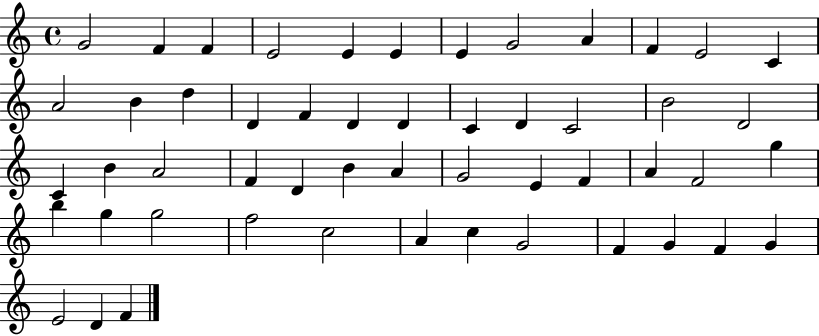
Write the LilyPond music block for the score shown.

{
  \clef treble
  \time 4/4
  \defaultTimeSignature
  \key c \major
  g'2 f'4 f'4 | e'2 e'4 e'4 | e'4 g'2 a'4 | f'4 e'2 c'4 | \break a'2 b'4 d''4 | d'4 f'4 d'4 d'4 | c'4 d'4 c'2 | b'2 d'2 | \break c'4 b'4 a'2 | f'4 d'4 b'4 a'4 | g'2 e'4 f'4 | a'4 f'2 g''4 | \break b''4 g''4 g''2 | f''2 c''2 | a'4 c''4 g'2 | f'4 g'4 f'4 g'4 | \break e'2 d'4 f'4 | \bar "|."
}